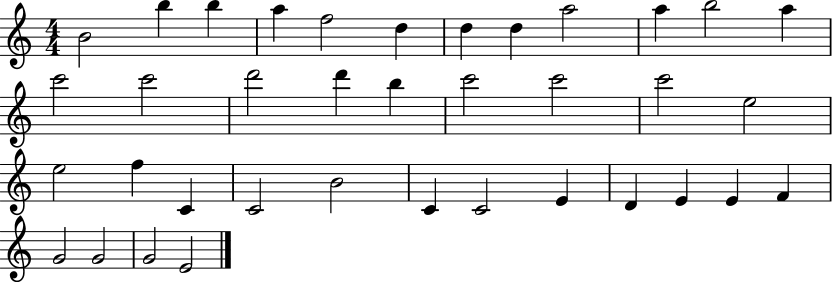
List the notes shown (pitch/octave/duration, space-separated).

B4/h B5/q B5/q A5/q F5/h D5/q D5/q D5/q A5/h A5/q B5/h A5/q C6/h C6/h D6/h D6/q B5/q C6/h C6/h C6/h E5/h E5/h F5/q C4/q C4/h B4/h C4/q C4/h E4/q D4/q E4/q E4/q F4/q G4/h G4/h G4/h E4/h